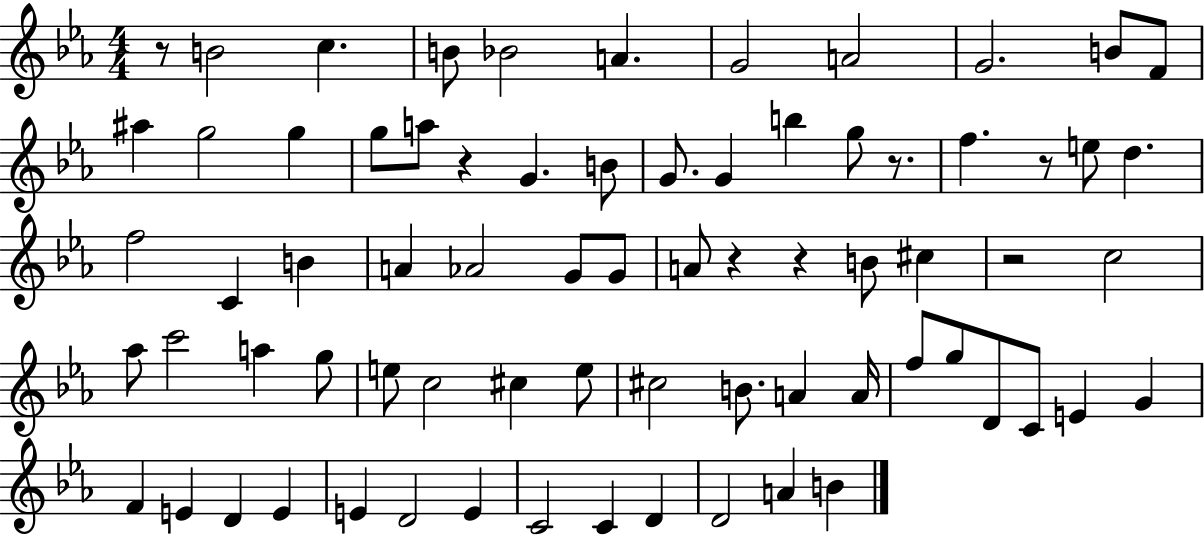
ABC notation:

X:1
T:
M:4/4
L:1/8
K:Eb
z =B4 c3 | =B _B4 =A3 | G4 =A4 | G6 =B F |
^a2 g4 g2 | g =a z2 G3 =B | G3/2 G2 =b2 g z3/2 | f3 z =e d3 |
f4 C2 =B2 | =A2 _A4 G G | =A z2 z2 =B ^c2 | z4 c4 |
a c'4 =a2 g | =e c4 ^c2 =e | ^c4 =B3/2 =A2 =A/2 | f g D C =E2 G2 |
F2 =E2 D2 =E2 | =E2 D4 =E2 | C4 C2 D2 | D4 =A2 =B2 |]